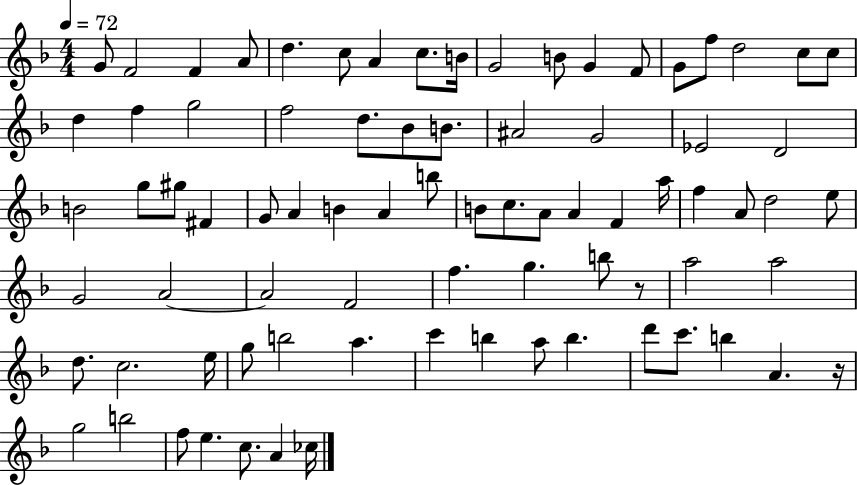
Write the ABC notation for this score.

X:1
T:
M:4/4
L:1/8
Q:1/4=72
K:F
G F4 F2 A | d3 c A2 c3/2 =B/2 | G4 =B G2 F | G f d4 c c |
d2 f2 g4 | f4 d3/2 B =B3/2 | ^A4 G4 | _E4 D4 |
=B4 g ^g ^F2 | G A2 =B2 A2 =b | =B c3/2 A A2 F2 a/2 | f2 A d4 e |
G4 A4- | A4 F4 | f3 g3 =b z | a4 a4 |
d3/2 c6 e/2 | g =b4 a3 | c'2 =b2 a =b3 | d' c'3/2 =b2 A3 z/2 |
g4 =b4 | f e3 c3/2 A2 _c/2 |]